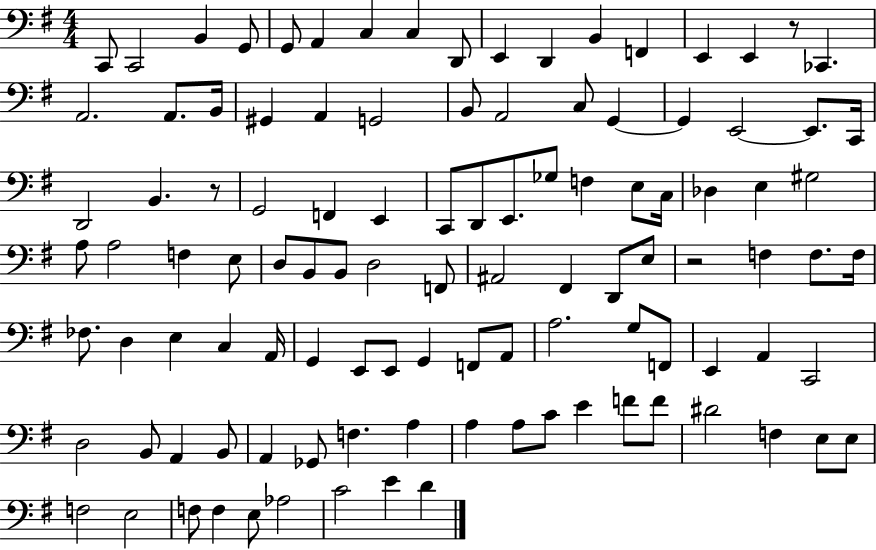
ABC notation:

X:1
T:
M:4/4
L:1/8
K:G clef=bass
C,, C,,4 B,,2 G,, | G,, A,,2 C,2 C,2 D,, | E,,2 D,,2 B,,2 =F,,2 | E,,2 E,,2 z _C,,3 |
A,,6 A,,3/2 B,,/2 | ^G,,2 A,,2 =G,,4 | B,, A,,4 C, G,,2- | G,,2 E,,4- E,,3/2 C,,/2 |
D,,4 B,,3 z | G,,4 =F,,2 E,,2 | C,, D,, E,,3/2 _G, =F,2 E, C,/2 | _D,2 E,2 ^G,4 |
A, A,4 =F,2 E, | D, B,, B,, D,4 =F,, | ^A,,4 F,,2 D,, E, | z4 =F,2 =F,3/2 =F,/2 |
_F,3/2 D,2 E,2 C,2 A,,/2 | G,,2 E,, E,, G,,2 =F,, A,, | A,6 G, =F,, | E,,2 A,,2 C,,4 |
D,4 B,, A,,2 B,, | A,,2 _G,, =F,3 A,2 | A,2 A, C E2 =F =F | ^D4 =F,2 E, E, |
=F,4 E,4 | =F, =F,2 E, _A,4 | C4 E2 D2 |]